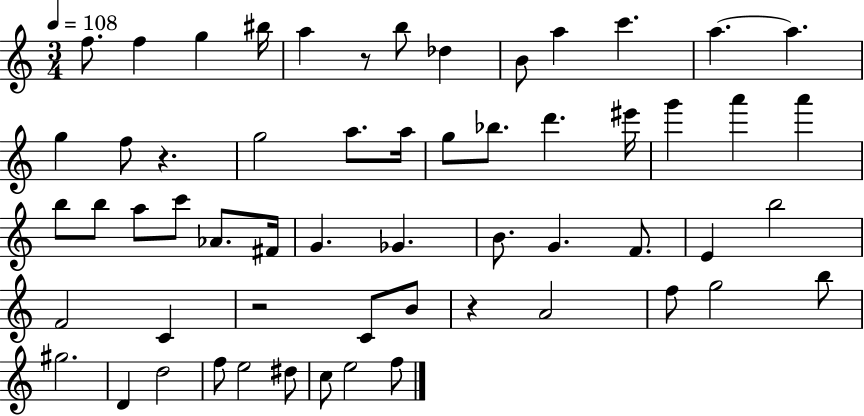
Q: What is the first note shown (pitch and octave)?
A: F5